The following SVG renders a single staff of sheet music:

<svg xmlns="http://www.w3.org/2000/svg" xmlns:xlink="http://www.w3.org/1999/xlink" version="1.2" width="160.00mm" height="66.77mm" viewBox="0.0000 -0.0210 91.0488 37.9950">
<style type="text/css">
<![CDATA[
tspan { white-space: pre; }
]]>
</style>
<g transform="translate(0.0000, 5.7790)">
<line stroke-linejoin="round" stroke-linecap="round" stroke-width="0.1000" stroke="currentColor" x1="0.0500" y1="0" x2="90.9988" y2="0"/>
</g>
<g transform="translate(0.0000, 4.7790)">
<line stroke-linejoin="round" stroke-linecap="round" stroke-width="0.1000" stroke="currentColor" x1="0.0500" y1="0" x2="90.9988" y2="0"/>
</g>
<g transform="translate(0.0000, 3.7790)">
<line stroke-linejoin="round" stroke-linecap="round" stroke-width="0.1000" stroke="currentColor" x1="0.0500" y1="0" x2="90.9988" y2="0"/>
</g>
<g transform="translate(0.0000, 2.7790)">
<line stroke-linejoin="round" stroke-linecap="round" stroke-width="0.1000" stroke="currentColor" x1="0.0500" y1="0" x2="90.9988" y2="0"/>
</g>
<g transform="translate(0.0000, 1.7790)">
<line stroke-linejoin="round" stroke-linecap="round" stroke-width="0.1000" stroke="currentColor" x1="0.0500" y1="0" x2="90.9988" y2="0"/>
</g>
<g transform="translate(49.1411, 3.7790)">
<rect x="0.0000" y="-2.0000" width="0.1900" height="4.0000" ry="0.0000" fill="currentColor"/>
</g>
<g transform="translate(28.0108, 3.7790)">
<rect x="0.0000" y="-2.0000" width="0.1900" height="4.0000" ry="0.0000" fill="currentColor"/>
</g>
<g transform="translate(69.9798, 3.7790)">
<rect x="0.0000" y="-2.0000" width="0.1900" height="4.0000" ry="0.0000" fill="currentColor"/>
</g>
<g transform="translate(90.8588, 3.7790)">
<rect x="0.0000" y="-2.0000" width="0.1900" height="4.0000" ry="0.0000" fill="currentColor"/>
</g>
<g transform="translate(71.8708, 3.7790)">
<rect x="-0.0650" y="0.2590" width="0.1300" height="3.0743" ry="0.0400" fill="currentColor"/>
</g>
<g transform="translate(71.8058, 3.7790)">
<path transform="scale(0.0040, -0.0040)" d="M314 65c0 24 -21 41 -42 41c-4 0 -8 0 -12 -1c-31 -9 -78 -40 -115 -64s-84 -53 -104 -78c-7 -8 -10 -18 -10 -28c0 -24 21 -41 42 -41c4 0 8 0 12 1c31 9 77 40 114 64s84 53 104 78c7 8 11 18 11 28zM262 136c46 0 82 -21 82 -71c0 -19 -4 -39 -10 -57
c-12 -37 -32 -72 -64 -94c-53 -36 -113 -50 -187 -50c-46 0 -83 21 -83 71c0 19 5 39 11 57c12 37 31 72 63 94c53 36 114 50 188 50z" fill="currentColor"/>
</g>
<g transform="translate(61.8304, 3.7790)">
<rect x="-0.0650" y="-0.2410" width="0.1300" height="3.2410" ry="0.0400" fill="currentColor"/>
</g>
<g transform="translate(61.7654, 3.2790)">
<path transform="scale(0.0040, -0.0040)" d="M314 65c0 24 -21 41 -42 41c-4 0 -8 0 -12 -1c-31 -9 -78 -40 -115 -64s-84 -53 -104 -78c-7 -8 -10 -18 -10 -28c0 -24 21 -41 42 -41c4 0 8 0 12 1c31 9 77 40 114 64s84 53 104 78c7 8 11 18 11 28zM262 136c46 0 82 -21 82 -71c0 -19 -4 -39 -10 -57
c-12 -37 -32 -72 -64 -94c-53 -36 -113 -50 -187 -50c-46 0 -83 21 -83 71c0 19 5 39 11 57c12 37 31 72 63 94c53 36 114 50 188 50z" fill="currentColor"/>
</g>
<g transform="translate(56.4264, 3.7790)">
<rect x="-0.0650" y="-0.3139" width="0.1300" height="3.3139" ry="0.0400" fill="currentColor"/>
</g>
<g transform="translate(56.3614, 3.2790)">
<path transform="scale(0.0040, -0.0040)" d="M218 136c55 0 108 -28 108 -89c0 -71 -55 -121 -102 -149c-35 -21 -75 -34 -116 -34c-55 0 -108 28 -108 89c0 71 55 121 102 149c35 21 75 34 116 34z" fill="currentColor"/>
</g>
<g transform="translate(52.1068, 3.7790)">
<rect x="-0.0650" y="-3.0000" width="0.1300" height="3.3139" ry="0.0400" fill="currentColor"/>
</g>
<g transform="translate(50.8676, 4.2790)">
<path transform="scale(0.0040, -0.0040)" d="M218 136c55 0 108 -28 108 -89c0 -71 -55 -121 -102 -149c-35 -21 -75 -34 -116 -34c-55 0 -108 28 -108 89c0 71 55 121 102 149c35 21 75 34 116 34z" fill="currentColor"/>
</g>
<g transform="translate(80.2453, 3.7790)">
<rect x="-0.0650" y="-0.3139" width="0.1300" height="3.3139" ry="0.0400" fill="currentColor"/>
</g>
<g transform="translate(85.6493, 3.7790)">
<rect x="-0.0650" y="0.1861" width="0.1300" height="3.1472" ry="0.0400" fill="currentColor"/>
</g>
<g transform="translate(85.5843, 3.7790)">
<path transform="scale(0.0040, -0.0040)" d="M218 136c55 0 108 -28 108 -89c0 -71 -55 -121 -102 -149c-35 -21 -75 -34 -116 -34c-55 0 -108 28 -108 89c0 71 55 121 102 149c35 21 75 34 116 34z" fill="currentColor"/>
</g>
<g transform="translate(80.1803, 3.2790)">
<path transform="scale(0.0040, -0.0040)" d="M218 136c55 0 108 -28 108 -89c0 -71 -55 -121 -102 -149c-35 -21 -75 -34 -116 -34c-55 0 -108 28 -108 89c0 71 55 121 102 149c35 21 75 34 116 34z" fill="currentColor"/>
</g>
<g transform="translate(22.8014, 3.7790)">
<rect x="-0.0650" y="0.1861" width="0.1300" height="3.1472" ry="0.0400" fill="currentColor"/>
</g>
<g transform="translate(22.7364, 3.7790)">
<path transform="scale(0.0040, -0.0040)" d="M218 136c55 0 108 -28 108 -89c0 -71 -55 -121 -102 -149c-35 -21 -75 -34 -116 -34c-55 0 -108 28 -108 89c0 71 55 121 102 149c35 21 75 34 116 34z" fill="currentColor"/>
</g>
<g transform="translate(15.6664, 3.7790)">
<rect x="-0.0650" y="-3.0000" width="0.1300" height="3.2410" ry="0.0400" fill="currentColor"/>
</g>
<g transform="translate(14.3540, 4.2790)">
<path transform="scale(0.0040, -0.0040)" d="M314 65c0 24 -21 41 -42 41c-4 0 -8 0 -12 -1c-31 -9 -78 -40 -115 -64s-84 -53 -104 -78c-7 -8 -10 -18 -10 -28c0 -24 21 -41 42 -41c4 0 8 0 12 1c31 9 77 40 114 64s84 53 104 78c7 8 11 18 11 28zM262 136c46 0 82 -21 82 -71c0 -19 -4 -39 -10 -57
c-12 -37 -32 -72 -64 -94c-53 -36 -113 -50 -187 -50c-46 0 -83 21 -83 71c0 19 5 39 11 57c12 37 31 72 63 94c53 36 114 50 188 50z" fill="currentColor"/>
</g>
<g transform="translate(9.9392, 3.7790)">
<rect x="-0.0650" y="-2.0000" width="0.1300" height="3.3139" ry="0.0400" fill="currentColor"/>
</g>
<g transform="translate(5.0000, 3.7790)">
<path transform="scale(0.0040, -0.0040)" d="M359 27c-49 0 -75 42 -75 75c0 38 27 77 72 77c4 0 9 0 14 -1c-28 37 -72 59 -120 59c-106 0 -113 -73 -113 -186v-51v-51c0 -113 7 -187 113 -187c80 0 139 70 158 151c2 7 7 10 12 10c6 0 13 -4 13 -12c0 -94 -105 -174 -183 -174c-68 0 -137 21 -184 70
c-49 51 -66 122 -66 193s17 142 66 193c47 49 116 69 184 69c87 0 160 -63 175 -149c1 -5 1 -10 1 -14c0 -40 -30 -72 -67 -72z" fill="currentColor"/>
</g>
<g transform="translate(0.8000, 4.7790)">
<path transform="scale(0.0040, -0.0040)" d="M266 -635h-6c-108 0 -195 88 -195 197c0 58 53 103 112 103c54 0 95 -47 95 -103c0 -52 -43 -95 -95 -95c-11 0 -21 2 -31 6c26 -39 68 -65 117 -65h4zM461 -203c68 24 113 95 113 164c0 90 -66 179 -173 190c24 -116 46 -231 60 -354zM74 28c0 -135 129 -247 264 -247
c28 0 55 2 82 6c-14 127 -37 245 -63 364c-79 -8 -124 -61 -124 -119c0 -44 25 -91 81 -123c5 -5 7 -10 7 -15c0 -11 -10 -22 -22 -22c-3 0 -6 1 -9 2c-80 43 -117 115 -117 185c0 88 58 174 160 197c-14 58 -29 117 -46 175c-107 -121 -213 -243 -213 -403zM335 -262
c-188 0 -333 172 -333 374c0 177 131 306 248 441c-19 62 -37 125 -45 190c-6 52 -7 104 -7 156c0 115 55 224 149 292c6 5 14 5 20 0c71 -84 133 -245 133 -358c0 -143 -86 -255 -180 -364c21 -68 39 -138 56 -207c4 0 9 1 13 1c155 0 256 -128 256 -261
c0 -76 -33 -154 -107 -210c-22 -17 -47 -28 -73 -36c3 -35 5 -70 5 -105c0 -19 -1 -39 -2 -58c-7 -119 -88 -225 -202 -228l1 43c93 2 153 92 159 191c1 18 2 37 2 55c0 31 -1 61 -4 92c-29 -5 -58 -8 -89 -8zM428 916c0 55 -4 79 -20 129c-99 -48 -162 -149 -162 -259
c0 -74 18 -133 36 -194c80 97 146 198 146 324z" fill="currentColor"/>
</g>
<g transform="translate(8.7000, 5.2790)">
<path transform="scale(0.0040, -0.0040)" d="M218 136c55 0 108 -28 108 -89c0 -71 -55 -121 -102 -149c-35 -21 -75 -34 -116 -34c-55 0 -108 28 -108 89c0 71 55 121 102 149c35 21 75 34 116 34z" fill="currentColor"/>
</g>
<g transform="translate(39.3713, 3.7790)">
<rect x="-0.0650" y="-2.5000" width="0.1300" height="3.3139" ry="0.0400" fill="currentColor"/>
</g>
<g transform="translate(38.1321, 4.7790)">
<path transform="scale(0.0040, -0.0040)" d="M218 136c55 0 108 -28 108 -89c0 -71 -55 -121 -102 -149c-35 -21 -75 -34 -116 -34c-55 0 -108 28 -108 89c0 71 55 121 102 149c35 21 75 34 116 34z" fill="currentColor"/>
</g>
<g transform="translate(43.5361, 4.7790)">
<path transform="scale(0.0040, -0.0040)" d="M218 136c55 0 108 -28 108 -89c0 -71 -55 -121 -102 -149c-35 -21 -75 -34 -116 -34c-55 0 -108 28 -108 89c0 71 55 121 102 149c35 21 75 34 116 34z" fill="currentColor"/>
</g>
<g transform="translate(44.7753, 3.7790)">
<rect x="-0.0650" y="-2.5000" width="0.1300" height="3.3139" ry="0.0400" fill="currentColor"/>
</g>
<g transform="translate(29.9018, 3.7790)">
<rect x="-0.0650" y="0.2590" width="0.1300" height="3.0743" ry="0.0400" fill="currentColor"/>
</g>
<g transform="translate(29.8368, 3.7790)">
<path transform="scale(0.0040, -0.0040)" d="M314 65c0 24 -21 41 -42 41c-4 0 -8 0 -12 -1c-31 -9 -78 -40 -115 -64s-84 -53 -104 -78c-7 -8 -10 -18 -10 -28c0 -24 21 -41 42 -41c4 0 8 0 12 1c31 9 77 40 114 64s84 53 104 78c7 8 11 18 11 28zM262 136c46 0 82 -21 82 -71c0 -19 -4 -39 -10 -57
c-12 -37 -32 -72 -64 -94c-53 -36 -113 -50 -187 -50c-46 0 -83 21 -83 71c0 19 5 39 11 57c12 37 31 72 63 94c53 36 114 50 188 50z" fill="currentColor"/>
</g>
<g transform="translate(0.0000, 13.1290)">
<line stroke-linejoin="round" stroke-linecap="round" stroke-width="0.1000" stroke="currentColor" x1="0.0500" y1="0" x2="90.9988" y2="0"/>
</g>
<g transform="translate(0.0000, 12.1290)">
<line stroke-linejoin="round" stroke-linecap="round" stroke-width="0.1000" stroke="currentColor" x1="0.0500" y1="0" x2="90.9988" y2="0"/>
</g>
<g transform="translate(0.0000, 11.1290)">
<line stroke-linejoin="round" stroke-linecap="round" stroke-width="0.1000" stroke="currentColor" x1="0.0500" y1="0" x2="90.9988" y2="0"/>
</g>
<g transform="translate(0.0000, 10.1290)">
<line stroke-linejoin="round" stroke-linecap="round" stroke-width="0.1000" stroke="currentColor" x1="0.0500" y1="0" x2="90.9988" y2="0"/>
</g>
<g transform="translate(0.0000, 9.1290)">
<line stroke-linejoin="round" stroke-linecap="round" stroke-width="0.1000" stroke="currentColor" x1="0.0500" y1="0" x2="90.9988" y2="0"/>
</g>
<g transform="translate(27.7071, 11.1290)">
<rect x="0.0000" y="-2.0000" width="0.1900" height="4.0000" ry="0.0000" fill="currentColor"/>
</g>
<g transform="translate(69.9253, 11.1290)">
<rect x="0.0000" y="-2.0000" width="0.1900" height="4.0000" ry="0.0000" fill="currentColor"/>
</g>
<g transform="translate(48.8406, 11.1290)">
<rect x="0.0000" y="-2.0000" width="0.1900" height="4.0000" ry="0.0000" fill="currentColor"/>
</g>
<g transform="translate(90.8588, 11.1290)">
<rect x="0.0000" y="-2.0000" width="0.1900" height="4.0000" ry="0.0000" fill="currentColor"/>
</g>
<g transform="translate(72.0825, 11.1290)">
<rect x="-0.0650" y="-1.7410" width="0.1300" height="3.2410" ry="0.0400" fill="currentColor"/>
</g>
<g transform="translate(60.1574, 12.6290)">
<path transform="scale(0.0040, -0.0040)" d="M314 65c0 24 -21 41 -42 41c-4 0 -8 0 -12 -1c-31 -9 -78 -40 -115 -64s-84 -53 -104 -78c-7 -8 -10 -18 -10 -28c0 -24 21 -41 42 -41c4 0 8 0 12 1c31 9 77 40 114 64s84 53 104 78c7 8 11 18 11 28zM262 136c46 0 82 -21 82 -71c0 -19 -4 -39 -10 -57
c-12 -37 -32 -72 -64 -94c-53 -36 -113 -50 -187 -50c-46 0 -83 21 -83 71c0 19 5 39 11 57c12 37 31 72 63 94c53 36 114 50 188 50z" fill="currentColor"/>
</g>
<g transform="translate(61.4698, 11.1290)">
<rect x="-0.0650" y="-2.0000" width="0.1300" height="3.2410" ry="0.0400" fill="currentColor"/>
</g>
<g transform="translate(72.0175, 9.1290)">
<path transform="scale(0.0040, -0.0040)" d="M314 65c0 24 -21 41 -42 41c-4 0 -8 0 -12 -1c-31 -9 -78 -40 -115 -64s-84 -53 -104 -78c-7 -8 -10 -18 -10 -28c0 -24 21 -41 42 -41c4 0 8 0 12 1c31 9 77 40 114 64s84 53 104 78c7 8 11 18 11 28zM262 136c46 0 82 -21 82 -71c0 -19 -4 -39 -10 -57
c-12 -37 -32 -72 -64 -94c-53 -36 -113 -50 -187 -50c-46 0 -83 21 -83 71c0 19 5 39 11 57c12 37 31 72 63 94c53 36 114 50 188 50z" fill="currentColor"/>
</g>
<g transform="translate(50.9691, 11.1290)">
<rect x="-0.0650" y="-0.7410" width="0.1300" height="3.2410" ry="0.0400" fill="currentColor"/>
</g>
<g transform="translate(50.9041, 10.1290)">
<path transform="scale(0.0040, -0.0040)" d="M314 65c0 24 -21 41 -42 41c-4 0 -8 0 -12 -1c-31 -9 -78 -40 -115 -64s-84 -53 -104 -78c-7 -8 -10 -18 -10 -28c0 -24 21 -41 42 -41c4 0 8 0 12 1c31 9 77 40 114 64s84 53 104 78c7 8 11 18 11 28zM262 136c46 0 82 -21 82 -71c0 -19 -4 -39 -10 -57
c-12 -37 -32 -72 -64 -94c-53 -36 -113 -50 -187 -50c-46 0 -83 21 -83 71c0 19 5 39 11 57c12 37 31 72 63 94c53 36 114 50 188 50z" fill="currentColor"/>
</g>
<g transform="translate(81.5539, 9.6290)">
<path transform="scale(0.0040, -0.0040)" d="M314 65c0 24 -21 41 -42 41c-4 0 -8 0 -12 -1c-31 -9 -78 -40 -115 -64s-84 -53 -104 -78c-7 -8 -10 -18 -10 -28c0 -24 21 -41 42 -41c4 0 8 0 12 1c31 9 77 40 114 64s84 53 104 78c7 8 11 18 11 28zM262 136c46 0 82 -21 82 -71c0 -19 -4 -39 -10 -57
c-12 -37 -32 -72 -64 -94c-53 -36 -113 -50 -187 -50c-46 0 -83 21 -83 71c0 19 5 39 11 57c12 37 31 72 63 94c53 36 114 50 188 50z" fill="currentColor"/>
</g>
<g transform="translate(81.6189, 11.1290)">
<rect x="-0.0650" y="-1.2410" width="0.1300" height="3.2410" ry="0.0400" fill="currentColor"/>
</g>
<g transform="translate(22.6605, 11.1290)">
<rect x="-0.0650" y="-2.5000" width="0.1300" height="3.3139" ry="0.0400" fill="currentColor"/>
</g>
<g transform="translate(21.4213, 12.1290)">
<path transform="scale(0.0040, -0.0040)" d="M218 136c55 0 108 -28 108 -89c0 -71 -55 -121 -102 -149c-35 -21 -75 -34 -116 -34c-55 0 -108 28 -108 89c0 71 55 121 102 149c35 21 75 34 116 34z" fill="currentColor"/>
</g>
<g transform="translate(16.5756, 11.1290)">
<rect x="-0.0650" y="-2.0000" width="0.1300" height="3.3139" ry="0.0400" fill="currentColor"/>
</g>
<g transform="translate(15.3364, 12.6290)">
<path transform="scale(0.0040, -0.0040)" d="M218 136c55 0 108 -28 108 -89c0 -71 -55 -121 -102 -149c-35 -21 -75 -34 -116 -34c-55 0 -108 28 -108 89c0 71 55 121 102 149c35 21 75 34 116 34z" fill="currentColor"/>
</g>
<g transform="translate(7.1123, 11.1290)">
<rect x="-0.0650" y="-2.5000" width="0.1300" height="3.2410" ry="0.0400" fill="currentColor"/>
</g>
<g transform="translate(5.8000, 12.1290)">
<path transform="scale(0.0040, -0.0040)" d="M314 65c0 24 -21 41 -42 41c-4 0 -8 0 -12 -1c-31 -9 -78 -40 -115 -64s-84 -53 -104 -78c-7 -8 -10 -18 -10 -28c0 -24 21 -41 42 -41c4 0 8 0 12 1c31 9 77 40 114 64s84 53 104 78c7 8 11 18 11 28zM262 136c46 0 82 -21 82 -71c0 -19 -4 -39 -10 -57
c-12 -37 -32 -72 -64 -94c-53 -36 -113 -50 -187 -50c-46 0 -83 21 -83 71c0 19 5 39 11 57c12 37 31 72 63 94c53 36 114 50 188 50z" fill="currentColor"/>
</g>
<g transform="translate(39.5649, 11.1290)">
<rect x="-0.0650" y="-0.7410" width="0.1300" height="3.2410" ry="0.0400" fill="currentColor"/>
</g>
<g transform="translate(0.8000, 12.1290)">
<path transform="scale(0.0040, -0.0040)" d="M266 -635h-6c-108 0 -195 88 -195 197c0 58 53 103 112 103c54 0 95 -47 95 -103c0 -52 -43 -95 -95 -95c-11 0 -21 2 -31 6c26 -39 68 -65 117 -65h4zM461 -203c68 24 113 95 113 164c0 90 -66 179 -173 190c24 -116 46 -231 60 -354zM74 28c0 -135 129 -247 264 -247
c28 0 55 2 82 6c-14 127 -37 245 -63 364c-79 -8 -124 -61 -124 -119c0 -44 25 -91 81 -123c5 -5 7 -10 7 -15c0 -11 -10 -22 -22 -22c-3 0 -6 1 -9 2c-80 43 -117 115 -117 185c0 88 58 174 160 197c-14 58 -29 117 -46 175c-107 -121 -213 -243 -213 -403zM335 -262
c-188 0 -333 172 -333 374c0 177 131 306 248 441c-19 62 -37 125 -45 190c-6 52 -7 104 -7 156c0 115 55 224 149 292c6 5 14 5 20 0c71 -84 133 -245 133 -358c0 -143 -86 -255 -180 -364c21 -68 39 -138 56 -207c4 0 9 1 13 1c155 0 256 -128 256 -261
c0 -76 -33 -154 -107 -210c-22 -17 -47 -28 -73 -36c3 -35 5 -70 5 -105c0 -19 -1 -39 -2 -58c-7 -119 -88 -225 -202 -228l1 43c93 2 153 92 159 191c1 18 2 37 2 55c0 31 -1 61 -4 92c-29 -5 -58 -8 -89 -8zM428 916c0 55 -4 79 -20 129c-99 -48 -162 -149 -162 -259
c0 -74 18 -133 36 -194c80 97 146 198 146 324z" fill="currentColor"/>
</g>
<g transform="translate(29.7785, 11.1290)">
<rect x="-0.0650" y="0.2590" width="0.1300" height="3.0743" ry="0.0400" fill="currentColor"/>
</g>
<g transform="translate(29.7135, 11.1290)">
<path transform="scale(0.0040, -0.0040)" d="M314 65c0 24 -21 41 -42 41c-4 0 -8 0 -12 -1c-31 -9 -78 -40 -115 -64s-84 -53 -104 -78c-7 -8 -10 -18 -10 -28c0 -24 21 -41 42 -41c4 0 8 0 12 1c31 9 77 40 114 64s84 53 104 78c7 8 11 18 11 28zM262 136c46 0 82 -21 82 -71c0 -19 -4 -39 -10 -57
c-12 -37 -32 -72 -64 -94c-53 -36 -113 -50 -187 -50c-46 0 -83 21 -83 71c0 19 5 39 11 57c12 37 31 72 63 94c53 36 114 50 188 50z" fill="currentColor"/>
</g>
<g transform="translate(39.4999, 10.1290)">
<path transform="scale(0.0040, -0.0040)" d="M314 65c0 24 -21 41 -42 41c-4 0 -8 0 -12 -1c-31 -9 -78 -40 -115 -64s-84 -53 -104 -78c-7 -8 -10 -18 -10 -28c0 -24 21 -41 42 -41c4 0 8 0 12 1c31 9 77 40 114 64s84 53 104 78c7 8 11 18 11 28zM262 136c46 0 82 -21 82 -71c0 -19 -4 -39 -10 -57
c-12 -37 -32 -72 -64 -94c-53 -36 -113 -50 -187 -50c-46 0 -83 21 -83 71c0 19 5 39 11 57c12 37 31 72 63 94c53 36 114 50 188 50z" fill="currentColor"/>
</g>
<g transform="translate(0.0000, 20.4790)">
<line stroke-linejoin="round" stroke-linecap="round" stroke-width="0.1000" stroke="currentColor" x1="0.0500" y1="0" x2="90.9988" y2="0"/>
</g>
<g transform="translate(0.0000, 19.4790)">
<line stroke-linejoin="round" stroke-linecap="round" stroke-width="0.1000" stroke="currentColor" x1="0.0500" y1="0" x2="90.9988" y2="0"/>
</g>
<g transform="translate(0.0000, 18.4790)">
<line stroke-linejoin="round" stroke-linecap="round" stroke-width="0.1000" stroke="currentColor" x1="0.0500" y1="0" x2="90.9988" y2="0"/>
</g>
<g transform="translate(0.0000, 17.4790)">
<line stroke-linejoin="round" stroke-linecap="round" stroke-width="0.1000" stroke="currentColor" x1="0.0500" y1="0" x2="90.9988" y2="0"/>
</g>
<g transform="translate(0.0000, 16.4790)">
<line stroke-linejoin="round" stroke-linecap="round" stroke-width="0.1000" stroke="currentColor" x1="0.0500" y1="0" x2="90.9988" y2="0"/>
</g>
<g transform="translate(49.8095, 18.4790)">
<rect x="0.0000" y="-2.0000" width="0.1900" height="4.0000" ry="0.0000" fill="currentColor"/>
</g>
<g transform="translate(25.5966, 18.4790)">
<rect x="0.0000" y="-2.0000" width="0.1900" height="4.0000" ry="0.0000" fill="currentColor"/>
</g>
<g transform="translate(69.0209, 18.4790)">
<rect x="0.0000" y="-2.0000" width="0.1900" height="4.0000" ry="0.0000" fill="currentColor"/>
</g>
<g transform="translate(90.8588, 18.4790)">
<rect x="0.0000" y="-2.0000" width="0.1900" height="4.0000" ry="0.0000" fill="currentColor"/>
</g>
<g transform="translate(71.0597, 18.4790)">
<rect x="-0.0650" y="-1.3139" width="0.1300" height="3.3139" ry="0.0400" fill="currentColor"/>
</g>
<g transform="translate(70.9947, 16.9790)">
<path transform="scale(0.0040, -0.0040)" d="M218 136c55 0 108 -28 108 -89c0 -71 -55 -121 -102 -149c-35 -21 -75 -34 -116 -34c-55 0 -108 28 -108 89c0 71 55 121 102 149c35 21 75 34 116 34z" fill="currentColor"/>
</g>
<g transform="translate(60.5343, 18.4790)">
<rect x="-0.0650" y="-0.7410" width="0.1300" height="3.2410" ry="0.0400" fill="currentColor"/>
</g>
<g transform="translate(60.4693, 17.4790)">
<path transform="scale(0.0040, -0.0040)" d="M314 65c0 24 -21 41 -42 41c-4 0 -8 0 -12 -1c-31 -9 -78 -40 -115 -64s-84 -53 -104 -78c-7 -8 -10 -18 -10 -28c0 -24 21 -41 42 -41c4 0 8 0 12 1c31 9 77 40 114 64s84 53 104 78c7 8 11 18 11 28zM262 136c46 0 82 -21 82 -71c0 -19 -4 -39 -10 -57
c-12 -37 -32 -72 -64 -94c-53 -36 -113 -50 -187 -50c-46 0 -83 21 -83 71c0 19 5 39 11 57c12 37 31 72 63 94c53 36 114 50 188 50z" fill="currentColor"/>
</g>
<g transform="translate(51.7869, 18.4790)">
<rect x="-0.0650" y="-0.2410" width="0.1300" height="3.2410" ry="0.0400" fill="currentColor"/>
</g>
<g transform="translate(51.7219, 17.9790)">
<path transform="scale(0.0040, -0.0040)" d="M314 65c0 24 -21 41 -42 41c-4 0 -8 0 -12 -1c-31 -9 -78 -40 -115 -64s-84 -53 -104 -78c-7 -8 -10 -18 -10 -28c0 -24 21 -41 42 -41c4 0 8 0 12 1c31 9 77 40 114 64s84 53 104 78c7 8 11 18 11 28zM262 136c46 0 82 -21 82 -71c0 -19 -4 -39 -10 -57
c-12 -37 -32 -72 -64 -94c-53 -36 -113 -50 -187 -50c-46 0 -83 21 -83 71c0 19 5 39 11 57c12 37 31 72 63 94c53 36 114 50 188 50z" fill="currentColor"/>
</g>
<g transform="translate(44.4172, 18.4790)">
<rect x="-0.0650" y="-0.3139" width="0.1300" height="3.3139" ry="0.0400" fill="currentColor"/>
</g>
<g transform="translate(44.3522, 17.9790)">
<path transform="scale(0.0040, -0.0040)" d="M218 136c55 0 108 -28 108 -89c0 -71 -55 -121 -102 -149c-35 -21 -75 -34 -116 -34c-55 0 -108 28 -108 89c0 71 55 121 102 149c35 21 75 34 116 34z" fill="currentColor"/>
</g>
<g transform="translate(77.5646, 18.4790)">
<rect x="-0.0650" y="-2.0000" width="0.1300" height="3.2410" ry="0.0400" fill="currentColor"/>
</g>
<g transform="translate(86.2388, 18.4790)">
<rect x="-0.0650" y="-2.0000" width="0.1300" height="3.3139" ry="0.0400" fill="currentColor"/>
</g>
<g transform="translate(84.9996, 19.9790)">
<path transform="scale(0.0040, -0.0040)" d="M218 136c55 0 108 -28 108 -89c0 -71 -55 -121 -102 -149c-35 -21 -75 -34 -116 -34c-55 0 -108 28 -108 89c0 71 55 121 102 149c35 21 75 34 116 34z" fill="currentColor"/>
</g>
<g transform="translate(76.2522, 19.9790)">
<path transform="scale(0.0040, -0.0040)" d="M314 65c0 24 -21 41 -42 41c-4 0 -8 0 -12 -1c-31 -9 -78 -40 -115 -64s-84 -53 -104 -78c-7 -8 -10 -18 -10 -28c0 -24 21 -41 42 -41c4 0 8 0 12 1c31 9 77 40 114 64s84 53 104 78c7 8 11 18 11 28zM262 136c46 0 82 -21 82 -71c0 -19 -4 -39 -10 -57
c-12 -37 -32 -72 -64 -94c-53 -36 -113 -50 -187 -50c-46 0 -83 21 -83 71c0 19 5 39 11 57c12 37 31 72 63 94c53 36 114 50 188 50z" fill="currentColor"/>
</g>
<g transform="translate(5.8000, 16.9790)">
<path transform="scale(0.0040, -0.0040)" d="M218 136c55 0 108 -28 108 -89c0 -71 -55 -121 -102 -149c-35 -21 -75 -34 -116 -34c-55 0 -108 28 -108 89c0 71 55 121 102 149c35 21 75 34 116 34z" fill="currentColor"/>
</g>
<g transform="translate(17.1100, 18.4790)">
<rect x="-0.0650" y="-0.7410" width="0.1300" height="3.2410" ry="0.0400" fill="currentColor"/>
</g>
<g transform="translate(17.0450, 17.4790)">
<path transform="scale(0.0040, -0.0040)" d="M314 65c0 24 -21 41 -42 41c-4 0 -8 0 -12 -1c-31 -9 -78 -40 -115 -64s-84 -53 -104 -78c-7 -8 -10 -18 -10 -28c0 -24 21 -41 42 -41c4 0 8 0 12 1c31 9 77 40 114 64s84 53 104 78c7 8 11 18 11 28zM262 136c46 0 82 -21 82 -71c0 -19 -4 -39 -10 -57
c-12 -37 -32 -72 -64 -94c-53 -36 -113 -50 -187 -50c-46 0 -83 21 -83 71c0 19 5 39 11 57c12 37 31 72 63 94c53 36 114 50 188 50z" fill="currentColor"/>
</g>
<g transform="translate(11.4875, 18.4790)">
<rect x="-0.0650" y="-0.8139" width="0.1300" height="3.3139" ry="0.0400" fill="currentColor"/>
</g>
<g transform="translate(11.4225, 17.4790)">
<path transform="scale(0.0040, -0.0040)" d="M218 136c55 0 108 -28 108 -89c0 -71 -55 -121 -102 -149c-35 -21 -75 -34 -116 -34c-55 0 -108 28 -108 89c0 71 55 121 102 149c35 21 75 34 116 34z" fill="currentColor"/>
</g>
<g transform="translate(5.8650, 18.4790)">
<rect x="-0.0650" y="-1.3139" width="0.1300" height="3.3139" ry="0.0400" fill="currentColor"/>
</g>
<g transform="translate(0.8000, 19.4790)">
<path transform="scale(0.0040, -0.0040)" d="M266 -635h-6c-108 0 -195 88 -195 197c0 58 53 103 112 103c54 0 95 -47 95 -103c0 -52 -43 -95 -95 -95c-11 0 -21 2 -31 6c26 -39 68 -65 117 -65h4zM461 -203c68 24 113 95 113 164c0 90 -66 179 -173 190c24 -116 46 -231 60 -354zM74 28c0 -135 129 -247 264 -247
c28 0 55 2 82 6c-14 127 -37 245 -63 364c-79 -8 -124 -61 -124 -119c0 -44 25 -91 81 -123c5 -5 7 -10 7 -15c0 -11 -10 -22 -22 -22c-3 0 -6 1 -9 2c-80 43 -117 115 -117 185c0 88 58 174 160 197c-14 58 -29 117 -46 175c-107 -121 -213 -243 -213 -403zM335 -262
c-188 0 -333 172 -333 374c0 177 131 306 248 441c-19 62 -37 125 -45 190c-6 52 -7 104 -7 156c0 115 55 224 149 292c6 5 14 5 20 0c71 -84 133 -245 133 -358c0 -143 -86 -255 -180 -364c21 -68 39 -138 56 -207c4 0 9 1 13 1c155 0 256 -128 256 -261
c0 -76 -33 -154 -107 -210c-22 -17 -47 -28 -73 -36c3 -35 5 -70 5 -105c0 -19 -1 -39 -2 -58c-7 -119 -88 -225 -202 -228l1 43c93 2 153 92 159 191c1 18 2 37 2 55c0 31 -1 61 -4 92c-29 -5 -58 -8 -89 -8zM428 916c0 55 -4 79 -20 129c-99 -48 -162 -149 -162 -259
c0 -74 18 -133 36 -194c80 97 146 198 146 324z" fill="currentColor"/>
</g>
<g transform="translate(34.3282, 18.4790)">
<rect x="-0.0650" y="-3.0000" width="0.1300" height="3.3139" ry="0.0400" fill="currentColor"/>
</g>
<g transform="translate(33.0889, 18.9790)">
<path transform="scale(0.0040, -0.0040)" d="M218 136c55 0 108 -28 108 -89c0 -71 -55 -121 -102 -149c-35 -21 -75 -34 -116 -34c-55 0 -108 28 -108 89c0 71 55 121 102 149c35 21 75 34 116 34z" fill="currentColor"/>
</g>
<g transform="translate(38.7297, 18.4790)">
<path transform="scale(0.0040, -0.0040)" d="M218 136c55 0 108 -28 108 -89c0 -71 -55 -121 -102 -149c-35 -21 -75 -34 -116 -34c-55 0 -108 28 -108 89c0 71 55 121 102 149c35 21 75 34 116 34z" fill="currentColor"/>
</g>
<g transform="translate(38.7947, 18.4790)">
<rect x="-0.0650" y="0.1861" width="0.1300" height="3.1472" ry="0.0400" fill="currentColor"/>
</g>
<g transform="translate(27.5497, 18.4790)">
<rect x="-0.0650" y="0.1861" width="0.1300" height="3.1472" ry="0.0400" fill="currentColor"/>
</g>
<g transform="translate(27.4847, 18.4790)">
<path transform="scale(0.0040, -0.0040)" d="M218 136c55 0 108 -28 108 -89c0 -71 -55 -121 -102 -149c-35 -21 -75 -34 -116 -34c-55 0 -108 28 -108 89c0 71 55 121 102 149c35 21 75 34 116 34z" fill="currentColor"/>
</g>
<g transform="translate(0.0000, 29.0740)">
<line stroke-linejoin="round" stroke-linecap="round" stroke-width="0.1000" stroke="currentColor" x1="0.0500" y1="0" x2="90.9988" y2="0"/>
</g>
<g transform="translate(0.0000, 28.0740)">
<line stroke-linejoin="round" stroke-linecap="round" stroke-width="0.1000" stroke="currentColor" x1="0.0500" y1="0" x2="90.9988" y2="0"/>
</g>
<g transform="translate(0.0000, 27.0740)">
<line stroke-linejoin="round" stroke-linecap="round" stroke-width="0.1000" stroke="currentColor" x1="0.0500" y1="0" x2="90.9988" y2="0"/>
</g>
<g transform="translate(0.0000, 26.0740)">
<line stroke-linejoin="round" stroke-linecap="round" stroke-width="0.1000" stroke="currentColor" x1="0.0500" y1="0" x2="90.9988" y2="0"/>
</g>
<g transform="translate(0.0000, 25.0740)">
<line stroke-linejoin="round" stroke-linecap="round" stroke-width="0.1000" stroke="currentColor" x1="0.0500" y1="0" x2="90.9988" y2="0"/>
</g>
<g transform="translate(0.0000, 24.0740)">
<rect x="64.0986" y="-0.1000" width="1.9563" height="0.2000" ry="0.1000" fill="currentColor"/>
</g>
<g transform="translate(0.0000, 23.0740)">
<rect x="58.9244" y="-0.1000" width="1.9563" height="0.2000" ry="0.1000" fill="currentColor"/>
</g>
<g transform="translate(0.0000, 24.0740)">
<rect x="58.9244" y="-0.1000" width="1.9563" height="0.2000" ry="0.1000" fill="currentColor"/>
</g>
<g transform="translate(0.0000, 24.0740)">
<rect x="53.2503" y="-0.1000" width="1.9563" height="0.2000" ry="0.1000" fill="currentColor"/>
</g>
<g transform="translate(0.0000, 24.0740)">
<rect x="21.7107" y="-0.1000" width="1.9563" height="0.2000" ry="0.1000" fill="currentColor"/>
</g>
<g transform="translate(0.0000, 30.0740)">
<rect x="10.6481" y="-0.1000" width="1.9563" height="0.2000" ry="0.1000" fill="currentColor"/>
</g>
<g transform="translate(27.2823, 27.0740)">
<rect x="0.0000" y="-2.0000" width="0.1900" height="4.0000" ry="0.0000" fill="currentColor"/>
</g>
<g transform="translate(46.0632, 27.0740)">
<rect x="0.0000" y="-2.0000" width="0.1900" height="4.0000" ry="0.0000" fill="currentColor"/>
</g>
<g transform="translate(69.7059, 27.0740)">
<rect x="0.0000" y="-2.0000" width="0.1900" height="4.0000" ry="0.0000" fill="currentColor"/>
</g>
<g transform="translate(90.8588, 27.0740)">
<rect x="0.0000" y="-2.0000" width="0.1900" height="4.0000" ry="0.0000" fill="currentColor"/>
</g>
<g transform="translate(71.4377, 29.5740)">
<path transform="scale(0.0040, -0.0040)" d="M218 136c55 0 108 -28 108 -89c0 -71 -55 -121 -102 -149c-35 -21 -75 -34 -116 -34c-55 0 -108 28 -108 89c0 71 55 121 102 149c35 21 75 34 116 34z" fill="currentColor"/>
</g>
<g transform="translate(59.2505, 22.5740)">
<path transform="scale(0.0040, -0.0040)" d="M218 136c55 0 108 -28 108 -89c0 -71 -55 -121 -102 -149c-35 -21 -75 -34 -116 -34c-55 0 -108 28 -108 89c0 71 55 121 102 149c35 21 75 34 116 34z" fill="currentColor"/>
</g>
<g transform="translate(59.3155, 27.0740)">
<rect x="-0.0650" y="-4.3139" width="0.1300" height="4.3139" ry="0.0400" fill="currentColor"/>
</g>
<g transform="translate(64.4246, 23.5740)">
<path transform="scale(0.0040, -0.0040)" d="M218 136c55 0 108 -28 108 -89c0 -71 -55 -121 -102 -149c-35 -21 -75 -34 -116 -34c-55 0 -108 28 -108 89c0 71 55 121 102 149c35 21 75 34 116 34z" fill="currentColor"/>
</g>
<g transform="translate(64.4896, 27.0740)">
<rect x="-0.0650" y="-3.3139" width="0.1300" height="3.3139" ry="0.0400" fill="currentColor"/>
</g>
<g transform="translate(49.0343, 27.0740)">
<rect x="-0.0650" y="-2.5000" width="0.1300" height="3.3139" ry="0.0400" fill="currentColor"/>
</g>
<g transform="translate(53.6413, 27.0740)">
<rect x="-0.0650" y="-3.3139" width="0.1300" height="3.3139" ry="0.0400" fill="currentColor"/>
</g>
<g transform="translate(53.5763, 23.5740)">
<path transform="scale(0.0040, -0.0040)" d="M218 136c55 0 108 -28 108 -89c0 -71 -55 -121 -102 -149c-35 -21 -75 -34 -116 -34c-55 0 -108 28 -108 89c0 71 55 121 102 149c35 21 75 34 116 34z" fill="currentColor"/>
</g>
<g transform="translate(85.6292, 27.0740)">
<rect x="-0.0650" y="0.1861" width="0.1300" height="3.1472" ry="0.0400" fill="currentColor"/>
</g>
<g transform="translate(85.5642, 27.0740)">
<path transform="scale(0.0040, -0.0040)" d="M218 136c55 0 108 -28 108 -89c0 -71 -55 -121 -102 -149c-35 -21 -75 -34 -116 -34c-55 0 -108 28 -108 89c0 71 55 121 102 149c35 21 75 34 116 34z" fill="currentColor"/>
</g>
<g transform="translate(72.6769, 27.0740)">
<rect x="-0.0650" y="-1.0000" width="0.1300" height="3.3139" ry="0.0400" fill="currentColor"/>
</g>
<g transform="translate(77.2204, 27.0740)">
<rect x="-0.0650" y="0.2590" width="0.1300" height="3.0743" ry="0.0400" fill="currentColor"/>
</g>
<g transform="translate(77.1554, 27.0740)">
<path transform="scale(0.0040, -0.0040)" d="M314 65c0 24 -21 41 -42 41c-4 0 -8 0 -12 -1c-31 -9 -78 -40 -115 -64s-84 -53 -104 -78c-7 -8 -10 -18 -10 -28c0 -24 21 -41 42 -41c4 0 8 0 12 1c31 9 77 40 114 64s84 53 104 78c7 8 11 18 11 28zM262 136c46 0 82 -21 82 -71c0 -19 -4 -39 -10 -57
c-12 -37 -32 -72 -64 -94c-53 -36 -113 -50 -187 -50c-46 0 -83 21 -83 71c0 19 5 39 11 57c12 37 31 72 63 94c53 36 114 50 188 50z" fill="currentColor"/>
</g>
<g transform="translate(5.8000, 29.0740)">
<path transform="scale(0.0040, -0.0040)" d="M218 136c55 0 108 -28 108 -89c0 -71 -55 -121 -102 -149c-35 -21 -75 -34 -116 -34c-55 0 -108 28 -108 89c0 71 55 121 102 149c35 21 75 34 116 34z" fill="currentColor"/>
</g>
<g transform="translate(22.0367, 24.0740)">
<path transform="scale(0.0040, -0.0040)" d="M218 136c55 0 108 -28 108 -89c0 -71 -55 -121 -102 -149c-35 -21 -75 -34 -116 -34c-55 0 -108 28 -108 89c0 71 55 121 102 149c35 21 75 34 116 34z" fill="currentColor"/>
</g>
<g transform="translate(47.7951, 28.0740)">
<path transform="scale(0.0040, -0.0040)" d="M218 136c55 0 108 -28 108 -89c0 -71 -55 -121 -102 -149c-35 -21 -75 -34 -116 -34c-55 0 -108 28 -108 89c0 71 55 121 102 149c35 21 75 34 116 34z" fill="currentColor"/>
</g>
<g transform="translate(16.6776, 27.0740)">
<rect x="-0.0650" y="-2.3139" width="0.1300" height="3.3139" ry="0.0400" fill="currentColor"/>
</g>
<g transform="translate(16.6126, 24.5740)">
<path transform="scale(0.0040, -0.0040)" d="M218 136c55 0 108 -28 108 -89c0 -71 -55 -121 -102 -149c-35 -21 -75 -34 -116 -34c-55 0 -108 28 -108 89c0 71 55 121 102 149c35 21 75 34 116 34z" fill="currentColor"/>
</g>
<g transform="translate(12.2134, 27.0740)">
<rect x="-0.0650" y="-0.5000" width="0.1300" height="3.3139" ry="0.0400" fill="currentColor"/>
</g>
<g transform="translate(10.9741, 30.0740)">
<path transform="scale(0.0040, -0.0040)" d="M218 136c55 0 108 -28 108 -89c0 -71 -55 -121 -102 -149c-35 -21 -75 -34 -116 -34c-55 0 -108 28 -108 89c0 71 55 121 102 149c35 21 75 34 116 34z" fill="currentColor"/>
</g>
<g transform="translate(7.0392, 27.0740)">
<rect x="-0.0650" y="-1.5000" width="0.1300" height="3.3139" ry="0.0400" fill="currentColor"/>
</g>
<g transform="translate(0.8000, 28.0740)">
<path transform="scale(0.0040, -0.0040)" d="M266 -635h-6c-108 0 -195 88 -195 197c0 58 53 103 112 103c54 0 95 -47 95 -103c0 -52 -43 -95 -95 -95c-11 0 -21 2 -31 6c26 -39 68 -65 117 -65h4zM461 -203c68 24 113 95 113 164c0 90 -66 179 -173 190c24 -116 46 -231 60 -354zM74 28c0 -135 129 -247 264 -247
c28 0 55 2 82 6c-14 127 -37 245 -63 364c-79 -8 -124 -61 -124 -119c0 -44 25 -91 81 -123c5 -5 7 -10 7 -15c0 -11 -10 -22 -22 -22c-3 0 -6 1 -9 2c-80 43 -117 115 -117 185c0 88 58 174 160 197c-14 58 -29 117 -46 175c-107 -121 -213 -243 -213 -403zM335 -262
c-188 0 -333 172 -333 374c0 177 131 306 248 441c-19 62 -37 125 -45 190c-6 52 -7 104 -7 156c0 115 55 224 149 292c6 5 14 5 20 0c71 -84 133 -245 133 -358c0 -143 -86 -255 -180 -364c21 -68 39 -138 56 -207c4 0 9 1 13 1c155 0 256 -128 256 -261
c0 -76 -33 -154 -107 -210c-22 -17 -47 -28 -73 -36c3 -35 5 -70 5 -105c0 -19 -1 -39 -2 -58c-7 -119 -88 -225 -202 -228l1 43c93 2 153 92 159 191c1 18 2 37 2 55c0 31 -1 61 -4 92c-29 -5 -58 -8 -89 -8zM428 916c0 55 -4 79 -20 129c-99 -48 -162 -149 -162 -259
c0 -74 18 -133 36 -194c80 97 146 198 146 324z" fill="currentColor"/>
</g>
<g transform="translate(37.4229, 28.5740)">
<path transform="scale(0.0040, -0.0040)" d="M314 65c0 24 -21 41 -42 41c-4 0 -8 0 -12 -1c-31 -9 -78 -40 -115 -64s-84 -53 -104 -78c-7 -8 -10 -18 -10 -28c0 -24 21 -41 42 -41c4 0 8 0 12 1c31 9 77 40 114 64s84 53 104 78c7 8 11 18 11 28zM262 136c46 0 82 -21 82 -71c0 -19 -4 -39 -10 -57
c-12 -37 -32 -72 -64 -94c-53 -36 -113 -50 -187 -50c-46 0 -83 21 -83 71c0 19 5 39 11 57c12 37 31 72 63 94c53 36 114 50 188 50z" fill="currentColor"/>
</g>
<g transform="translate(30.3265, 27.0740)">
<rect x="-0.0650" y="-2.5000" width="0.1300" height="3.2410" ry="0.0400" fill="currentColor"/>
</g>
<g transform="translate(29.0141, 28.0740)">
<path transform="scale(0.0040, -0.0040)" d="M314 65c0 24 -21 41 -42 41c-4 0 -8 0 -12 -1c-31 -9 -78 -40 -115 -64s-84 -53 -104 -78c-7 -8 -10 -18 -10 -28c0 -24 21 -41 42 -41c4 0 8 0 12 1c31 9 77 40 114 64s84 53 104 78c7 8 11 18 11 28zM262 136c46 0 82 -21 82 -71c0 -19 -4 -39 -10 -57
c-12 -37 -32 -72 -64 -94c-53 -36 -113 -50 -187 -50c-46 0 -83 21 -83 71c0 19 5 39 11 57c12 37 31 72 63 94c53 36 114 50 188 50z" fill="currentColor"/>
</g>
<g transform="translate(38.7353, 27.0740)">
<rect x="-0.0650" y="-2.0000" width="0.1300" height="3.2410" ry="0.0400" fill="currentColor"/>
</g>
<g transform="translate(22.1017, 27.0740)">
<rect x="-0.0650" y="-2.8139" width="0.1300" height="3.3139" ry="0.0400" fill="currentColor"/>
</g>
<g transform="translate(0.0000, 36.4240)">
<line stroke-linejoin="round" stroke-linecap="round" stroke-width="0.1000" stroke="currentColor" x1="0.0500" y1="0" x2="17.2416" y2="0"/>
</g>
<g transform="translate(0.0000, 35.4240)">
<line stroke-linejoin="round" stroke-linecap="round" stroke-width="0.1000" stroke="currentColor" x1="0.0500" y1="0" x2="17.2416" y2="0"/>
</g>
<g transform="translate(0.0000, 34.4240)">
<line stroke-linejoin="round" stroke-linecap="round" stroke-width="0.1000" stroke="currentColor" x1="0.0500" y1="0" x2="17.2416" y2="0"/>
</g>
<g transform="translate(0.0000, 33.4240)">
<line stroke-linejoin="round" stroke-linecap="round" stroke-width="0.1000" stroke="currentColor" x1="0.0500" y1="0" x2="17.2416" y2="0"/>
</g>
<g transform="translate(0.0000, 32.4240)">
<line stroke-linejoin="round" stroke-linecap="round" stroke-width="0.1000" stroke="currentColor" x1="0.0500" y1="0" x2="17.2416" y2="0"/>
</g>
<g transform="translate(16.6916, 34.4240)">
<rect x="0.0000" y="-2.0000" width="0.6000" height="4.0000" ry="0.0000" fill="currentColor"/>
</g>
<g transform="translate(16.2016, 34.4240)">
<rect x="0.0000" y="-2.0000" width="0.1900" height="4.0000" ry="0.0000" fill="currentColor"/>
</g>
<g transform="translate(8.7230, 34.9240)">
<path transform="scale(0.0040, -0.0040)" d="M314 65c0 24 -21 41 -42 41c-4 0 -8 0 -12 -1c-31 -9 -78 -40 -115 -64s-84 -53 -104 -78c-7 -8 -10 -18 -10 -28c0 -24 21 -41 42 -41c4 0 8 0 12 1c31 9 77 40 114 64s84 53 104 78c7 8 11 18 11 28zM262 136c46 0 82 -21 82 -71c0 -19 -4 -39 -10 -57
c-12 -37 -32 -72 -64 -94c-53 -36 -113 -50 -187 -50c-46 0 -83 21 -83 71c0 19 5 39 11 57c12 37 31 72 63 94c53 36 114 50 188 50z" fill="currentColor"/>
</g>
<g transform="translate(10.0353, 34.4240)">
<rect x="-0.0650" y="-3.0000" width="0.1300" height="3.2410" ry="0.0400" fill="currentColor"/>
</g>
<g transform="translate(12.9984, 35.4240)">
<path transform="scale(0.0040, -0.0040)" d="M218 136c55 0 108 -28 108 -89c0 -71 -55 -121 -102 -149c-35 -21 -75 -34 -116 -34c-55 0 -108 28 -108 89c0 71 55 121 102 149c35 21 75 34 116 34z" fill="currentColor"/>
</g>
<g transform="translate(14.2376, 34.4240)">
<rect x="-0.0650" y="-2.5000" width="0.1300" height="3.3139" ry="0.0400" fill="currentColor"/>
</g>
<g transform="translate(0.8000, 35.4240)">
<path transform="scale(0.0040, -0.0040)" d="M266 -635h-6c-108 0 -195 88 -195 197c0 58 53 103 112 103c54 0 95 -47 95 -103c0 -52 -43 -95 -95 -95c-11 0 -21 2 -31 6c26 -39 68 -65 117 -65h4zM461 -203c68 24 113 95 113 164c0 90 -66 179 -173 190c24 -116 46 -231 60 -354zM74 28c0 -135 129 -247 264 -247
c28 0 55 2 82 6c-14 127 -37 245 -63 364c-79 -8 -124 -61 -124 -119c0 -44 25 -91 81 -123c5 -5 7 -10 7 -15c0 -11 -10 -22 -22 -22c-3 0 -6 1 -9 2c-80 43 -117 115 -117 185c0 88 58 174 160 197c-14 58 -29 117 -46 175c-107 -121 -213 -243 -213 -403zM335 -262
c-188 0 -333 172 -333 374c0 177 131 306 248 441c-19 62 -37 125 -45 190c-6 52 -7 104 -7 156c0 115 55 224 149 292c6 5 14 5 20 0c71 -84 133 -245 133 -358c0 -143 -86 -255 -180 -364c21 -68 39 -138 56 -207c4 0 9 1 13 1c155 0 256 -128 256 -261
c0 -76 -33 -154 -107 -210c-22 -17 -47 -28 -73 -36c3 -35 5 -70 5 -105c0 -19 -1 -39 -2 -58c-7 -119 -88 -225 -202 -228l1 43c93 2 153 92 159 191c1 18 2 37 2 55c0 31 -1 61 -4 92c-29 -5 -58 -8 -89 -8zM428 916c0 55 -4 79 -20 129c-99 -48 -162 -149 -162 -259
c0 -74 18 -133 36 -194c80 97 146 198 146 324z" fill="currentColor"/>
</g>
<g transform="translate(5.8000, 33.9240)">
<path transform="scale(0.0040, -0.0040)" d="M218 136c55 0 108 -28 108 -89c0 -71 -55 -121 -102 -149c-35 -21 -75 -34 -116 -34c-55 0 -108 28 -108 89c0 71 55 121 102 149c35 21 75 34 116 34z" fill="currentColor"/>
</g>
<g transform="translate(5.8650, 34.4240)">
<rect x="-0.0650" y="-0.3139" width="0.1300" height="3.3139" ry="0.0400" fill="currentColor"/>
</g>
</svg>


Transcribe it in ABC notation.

X:1
T:
M:C
L:1/8
K:C
F2 A4 B2 | B4 G2 G2 | A2 c2 c4 | B4 c2 B2 |
G4 F2 G2 | B4 d4 | d4 F4 | f4 e4 |
e2 d2 d4 | B2 A2 B2 c2 | c4 d4 | e2 F4 F2 |
E2 C2 g2 a2 | G4 F4 | G2 b2 d'2 b2 | D2 B4 B2 |
c2 A4 G2 |]